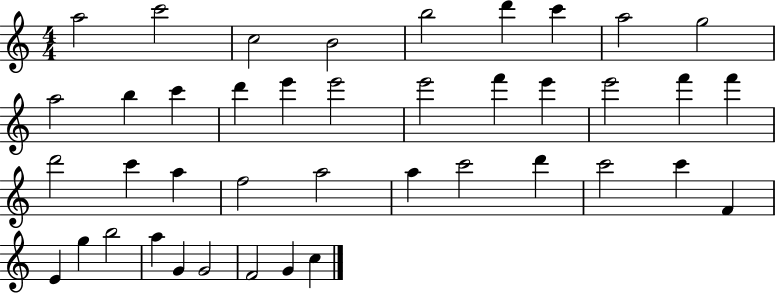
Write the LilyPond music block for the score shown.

{
  \clef treble
  \numericTimeSignature
  \time 4/4
  \key c \major
  a''2 c'''2 | c''2 b'2 | b''2 d'''4 c'''4 | a''2 g''2 | \break a''2 b''4 c'''4 | d'''4 e'''4 e'''2 | e'''2 f'''4 e'''4 | e'''2 f'''4 f'''4 | \break d'''2 c'''4 a''4 | f''2 a''2 | a''4 c'''2 d'''4 | c'''2 c'''4 f'4 | \break e'4 g''4 b''2 | a''4 g'4 g'2 | f'2 g'4 c''4 | \bar "|."
}